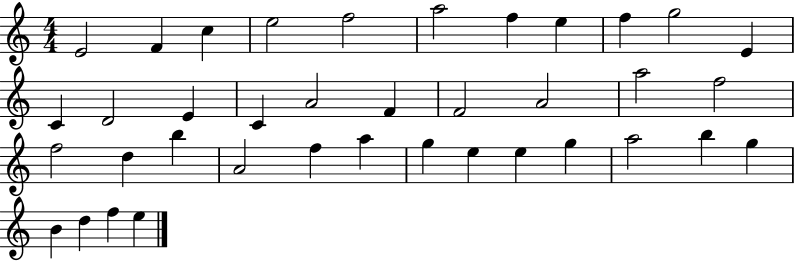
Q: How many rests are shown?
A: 0